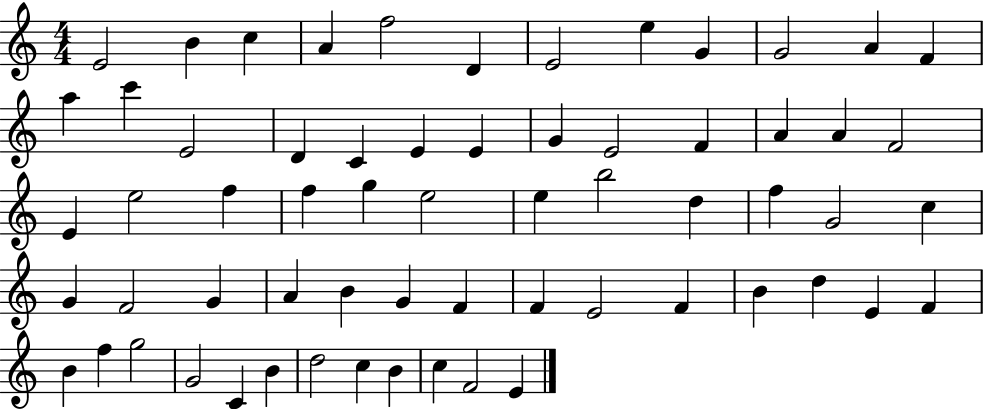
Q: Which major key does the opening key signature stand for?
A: C major